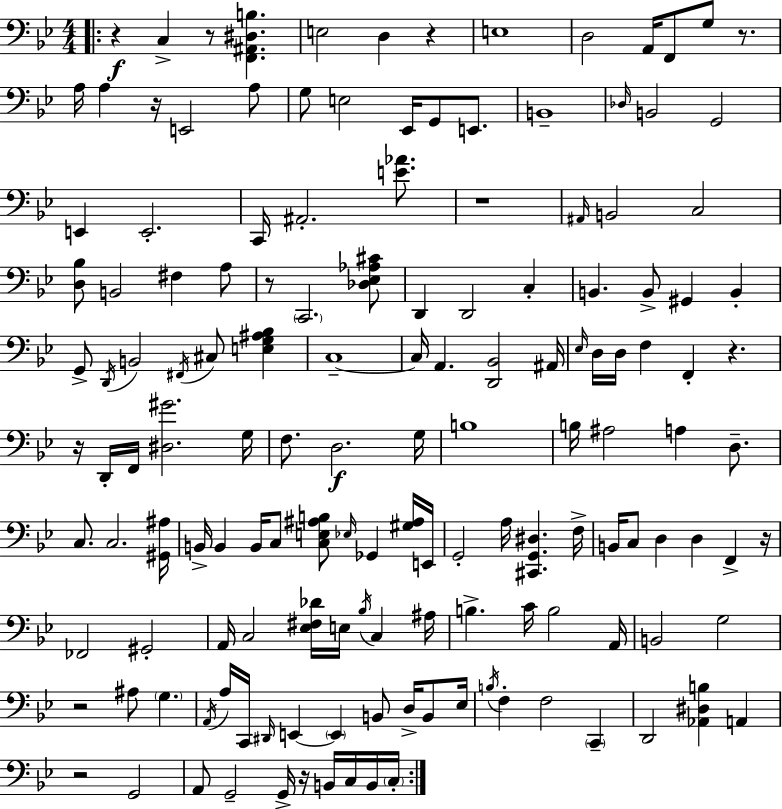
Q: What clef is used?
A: bass